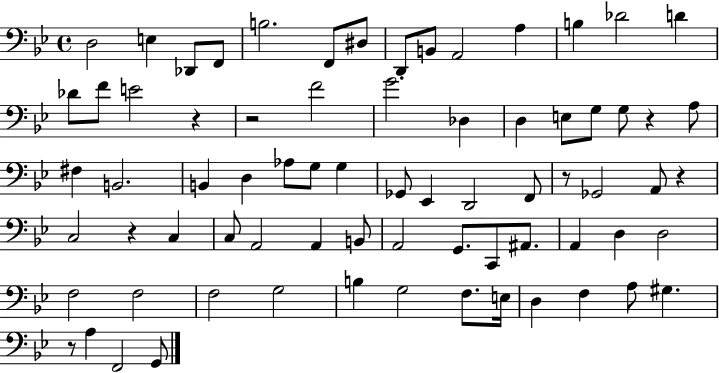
D3/h E3/q Db2/e F2/e B3/h. F2/e D#3/e D2/e B2/e A2/h A3/q B3/q Db4/h D4/q Db4/e F4/e E4/h R/q R/h F4/h G4/h. Db3/q D3/q E3/e G3/e G3/e R/q A3/e F#3/q B2/h. B2/q D3/q Ab3/e G3/e G3/q Gb2/e Eb2/q D2/h F2/e R/e Gb2/h A2/e R/q C3/h R/q C3/q C3/e A2/h A2/q B2/e A2/h G2/e. C2/e A#2/e. A2/q D3/q D3/h F3/h F3/h F3/h G3/h B3/q G3/h F3/e. E3/s D3/q F3/q A3/e G#3/q. R/e A3/q F2/h G2/e